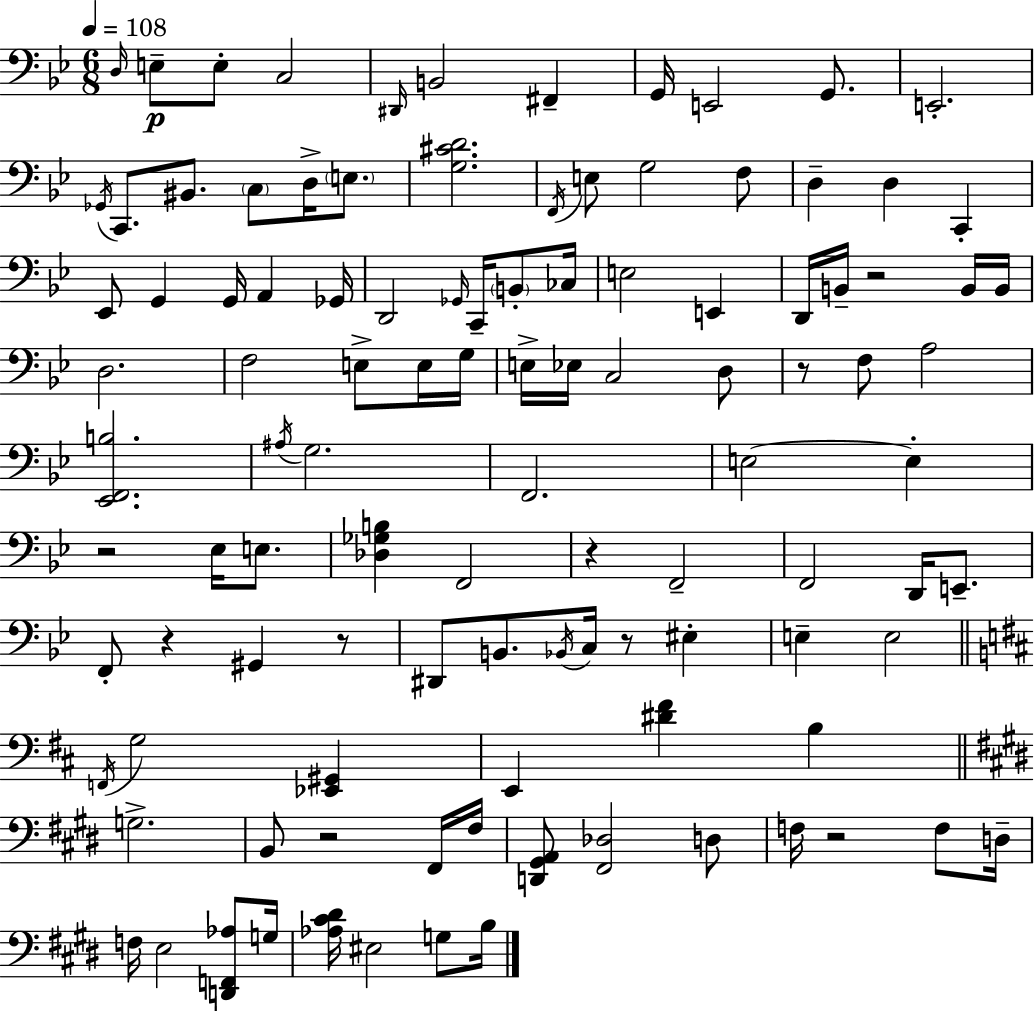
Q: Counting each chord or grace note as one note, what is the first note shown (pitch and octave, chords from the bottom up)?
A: D3